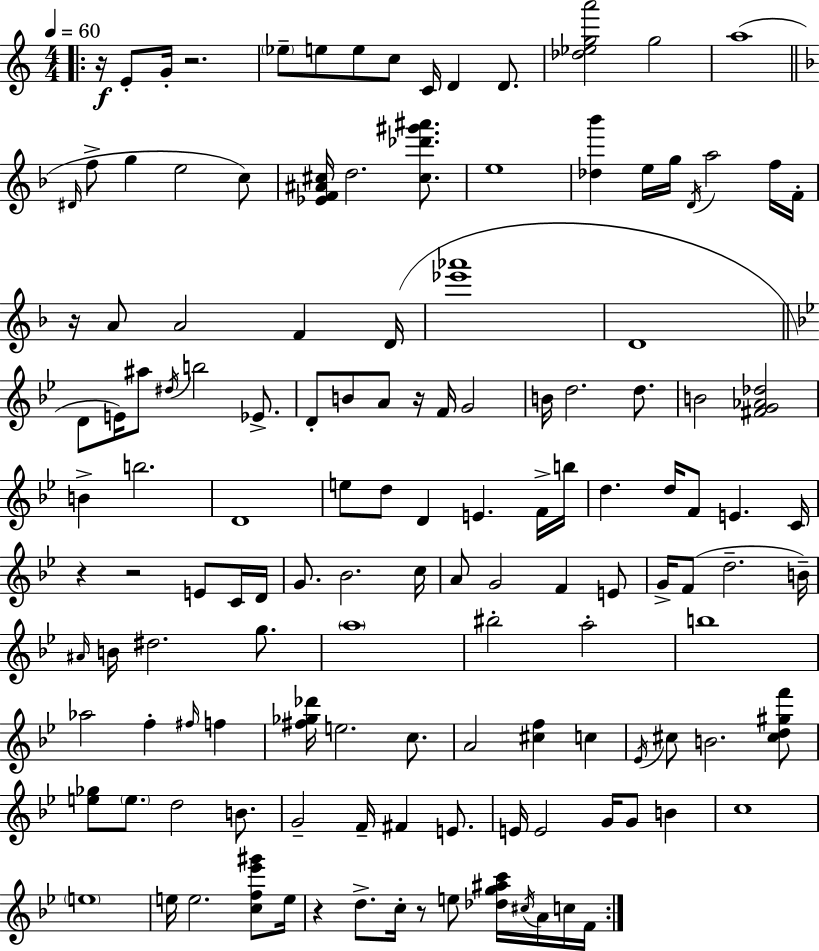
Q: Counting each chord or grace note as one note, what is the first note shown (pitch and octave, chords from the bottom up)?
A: E4